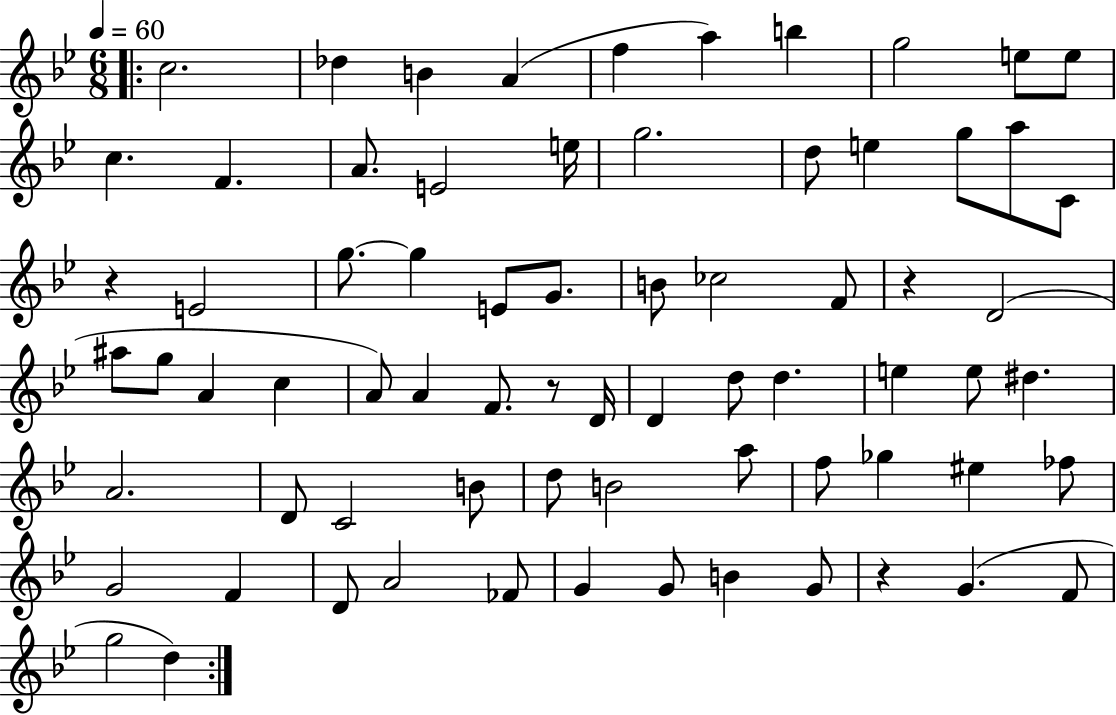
{
  \clef treble
  \numericTimeSignature
  \time 6/8
  \key bes \major
  \tempo 4 = 60
  \repeat volta 2 { \bar ".|:" c''2. | des''4 b'4 a'4( | f''4 a''4) b''4 | g''2 e''8 e''8 | \break c''4. f'4. | a'8. e'2 e''16 | g''2. | d''8 e''4 g''8 a''8 c'8 | \break r4 e'2 | g''8.~ g''4 e'8 g'8. | b'8 ces''2 f'8 | r4 d'2( | \break ais''8 g''8 a'4 c''4 | a'8) a'4 f'8. r8 d'16 | d'4 d''8 d''4. | e''4 e''8 dis''4. | \break a'2. | d'8 c'2 b'8 | d''8 b'2 a''8 | f''8 ges''4 eis''4 fes''8 | \break g'2 f'4 | d'8 a'2 fes'8 | g'4 g'8 b'4 g'8 | r4 g'4.( f'8 | \break g''2 d''4) | }
}